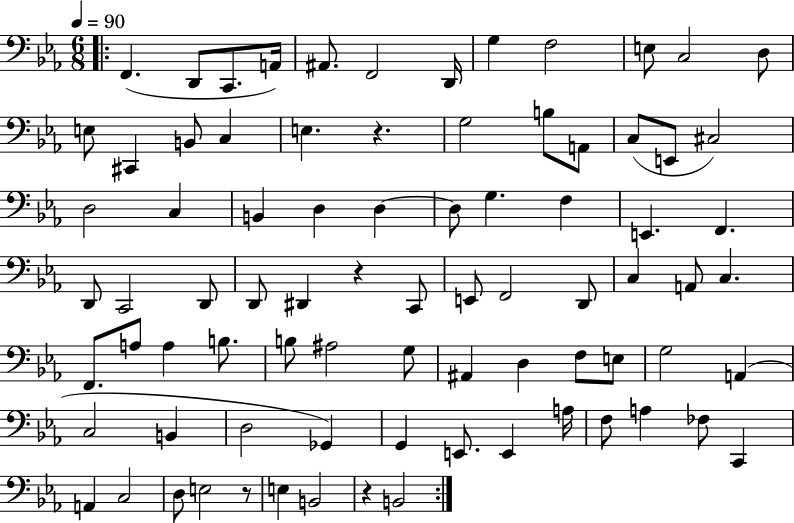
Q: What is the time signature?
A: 6/8